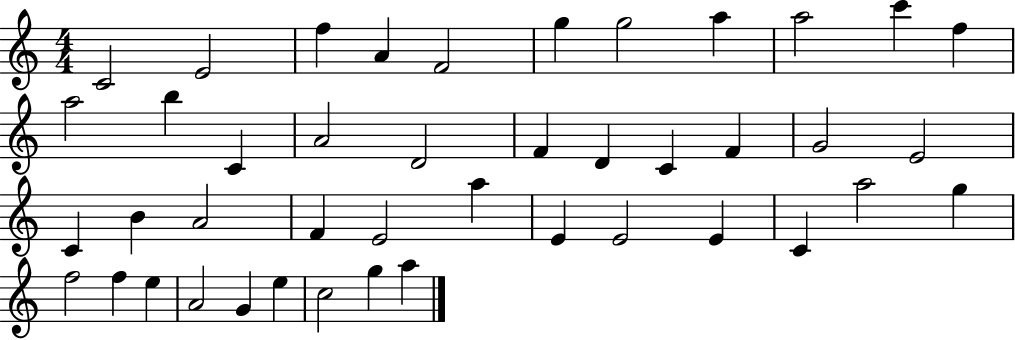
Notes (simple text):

C4/h E4/h F5/q A4/q F4/h G5/q G5/h A5/q A5/h C6/q F5/q A5/h B5/q C4/q A4/h D4/h F4/q D4/q C4/q F4/q G4/h E4/h C4/q B4/q A4/h F4/q E4/h A5/q E4/q E4/h E4/q C4/q A5/h G5/q F5/h F5/q E5/q A4/h G4/q E5/q C5/h G5/q A5/q